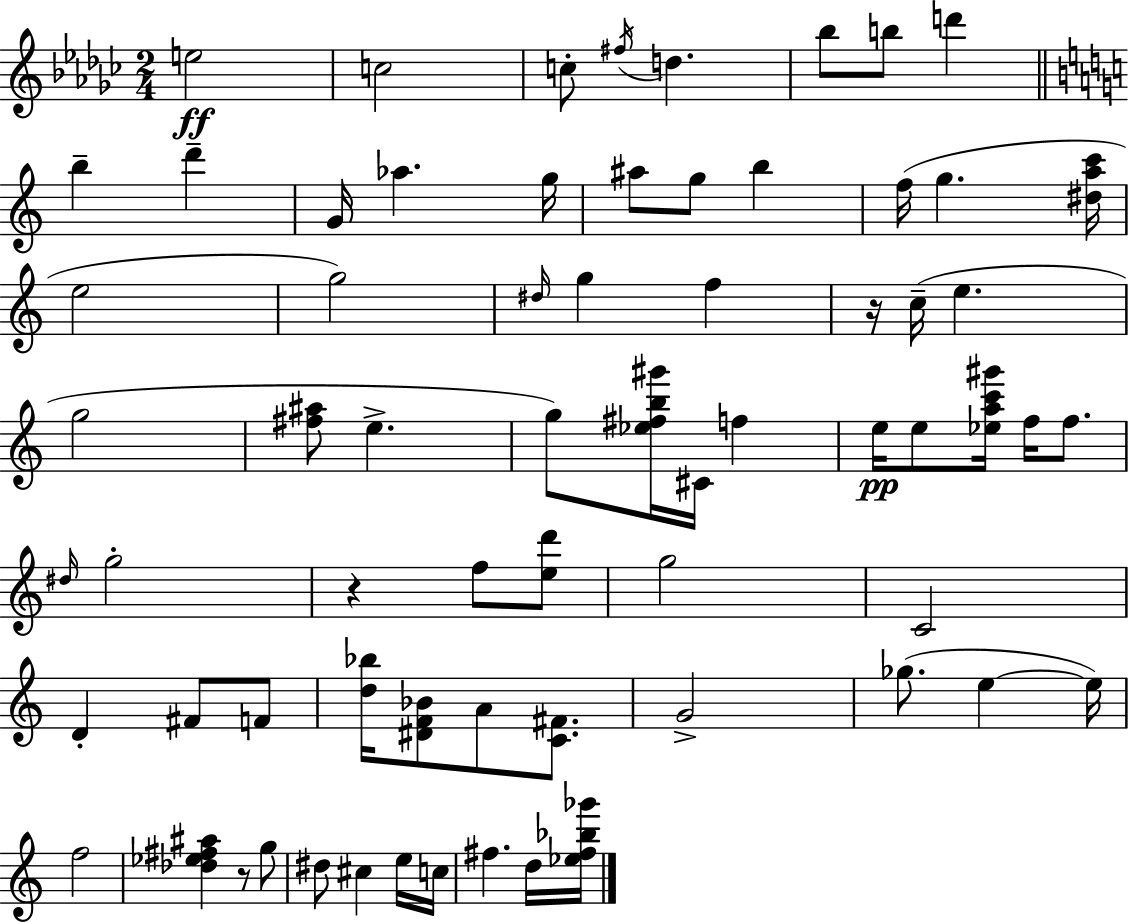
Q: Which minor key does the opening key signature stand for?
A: Eb minor